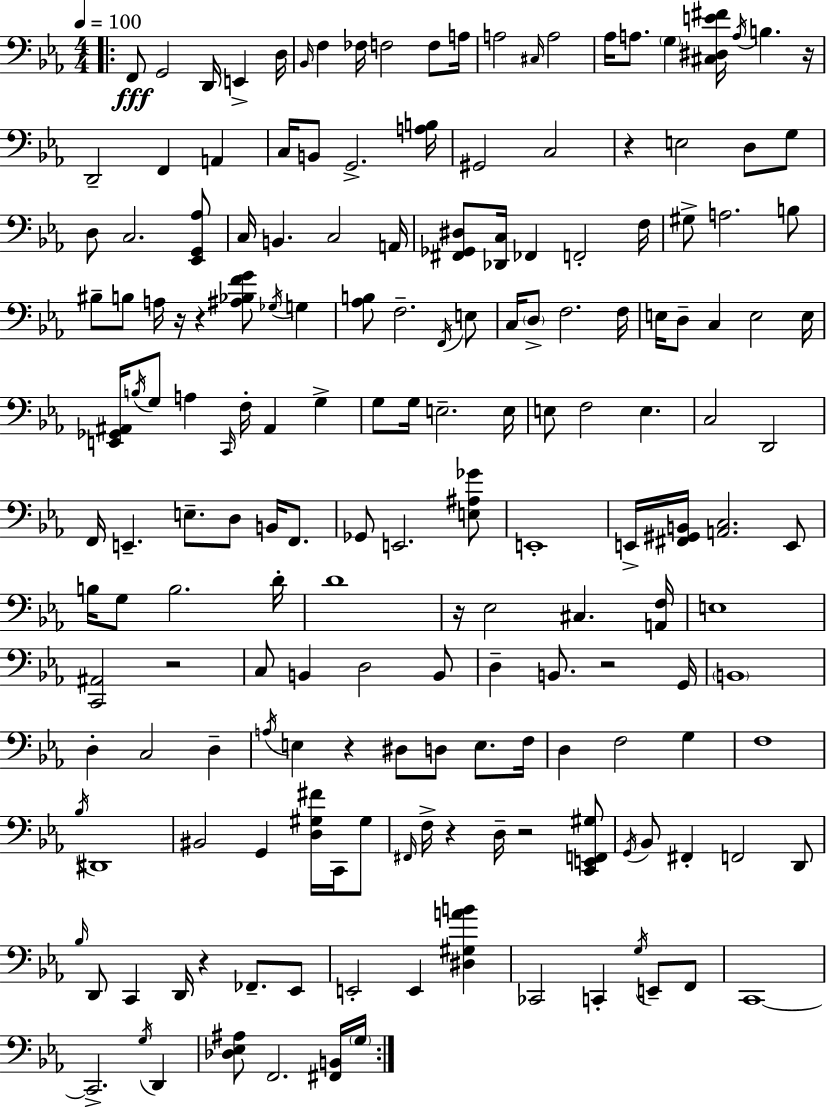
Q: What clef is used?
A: bass